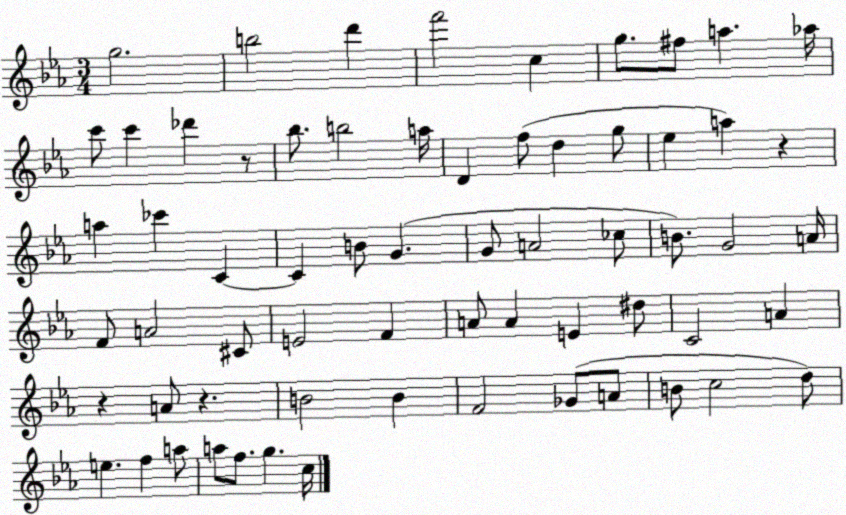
X:1
T:
M:3/4
L:1/8
K:Eb
g6 | =b4 d'2 | f'4 c2 | g3/2 ^f =a3 _a/2 |
c' c'2 _d'2 z | b3/2 =b4 =a/2 | D2 (f d2 g | e2 =a2) z2 |
=a2 _c'2 =C2- | C2 =B (G3 | G =A4 _c | =B3/2) G4 =A/2 |
F =A4 ^C | =E4 F2 | =A =A2 =E2 ^d | C4 =A2 |
z2 =A z3 | =B4 =B2 | F4 (_G =A | =B c4 d) |
=e3 f2 =a | =a f3/2 g3 c/2 |]